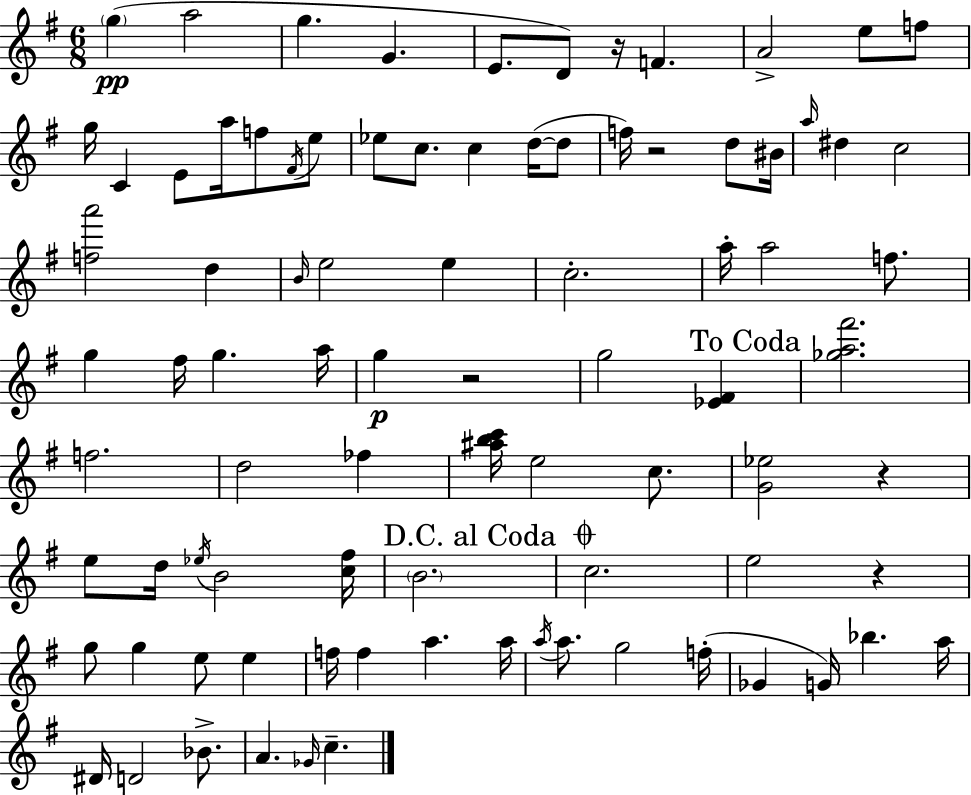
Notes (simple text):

G5/q A5/h G5/q. G4/q. E4/e. D4/e R/s F4/q. A4/h E5/e F5/e G5/s C4/q E4/e A5/s F5/e {F#4/s} E5/e Eb5/e C5/e. C5/q D5/s D5/e F5/s R/h D5/e B#4/s {A5/s} D#5/q C5/h [F5,A6]/h D5/q {B4/s} E5/h E5/q C5/h. A5/s A5/h F5/e. G5/q F#5/s G5/q. A5/s G5/q R/h G5/h [Eb4,F#4]/q [Gb5,A5,F#6]/h. F5/h. D5/h Fb5/q [A#5,B5,C6]/s E5/h C5/e. [G4,Eb5]/h R/q E5/e D5/s {Eb5/s} B4/h [C5,F#5]/s B4/h. C5/h. E5/h R/q G5/e G5/q E5/e E5/q F5/s F5/q A5/q. A5/s {A5/s} A5/e. G5/h F5/s Gb4/q G4/s Bb5/q. A5/s D#4/s D4/h Bb4/e. A4/q. {Gb4/s} C5/q.